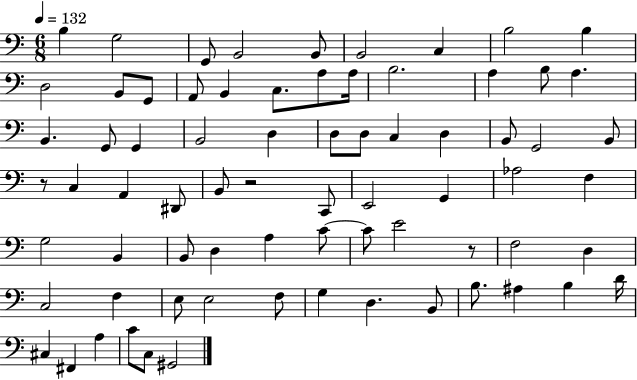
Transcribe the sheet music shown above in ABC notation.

X:1
T:
M:6/8
L:1/8
Q:1/4=132
K:C clef=bass
B,2 G,4 | G,, B,,4 B,, | B,,4 C,2 | B,4 B,2 |
D,4 B,, G,, | A,, B,,2 C,3/2 A, A,/2 | B,6 | A,2 B, A,3 |
B,,3 G,, G,,2 | B,,4 D,2 | D, D, C,2 D,2 | B,, G,,4 B,, |
z C,2 A,,2 ^D,, | B,, z4 C,, | E,,4 G,,2 | _A,4 F,2 |
G,4 B,,2 | B,, D,2 A,2 C- | C E4 z | F,4 D,2 |
C,4 F,2 | E, E,4 F, | G,2 D,3 B,, | B,3/2 ^A,2 B,2 D/2 |
^C,2 ^F,,2 A,2 | C C, ^G,,4 |]